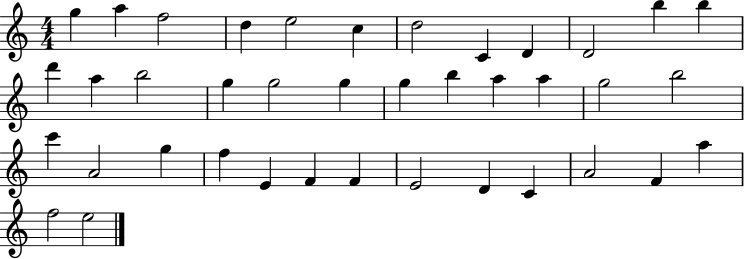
{
  \clef treble
  \numericTimeSignature
  \time 4/4
  \key c \major
  g''4 a''4 f''2 | d''4 e''2 c''4 | d''2 c'4 d'4 | d'2 b''4 b''4 | \break d'''4 a''4 b''2 | g''4 g''2 g''4 | g''4 b''4 a''4 a''4 | g''2 b''2 | \break c'''4 a'2 g''4 | f''4 e'4 f'4 f'4 | e'2 d'4 c'4 | a'2 f'4 a''4 | \break f''2 e''2 | \bar "|."
}